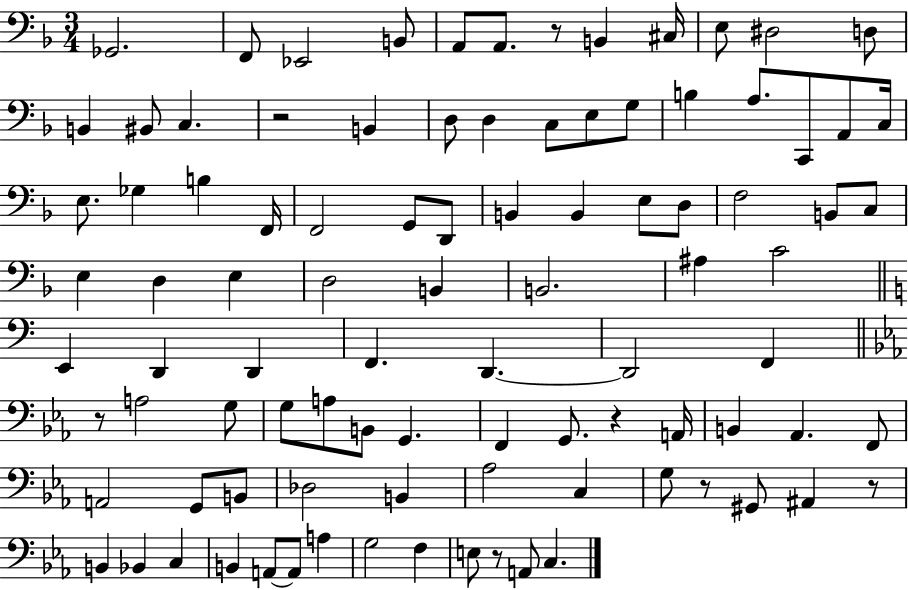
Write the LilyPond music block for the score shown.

{
  \clef bass
  \numericTimeSignature
  \time 3/4
  \key f \major
  ges,2. | f,8 ees,2 b,8 | a,8 a,8. r8 b,4 cis16 | e8 dis2 d8 | \break b,4 bis,8 c4. | r2 b,4 | d8 d4 c8 e8 g8 | b4 a8. c,8 a,8 c16 | \break e8. ges4 b4 f,16 | f,2 g,8 d,8 | b,4 b,4 e8 d8 | f2 b,8 c8 | \break e4 d4 e4 | d2 b,4 | b,2. | ais4 c'2 | \break \bar "||" \break \key c \major e,4 d,4 d,4 | f,4. d,4.~ | d,2 f,4 | \bar "||" \break \key ees \major r8 a2 g8 | g8 a8 b,8 g,4. | f,4 g,8. r4 a,16 | b,4 aes,4. f,8 | \break a,2 g,8 b,8 | des2 b,4 | aes2 c4 | g8 r8 gis,8 ais,4 r8 | \break b,4 bes,4 c4 | b,4 a,8~ a,8 a4 | g2 f4 | e8 r8 a,8 c4. | \break \bar "|."
}